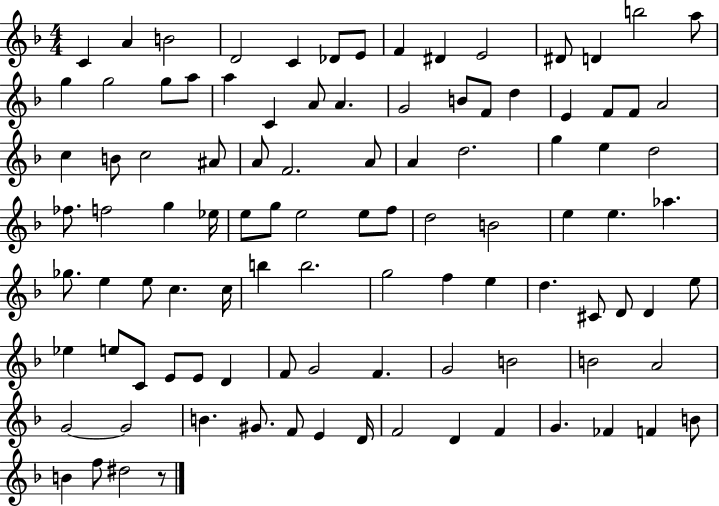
C4/q A4/q B4/h D4/h C4/q Db4/e E4/e F4/q D#4/q E4/h D#4/e D4/q B5/h A5/e G5/q G5/h G5/e A5/e A5/q C4/q A4/e A4/q. G4/h B4/e F4/e D5/q E4/q F4/e F4/e A4/h C5/q B4/e C5/h A#4/e A4/e F4/h. A4/e A4/q D5/h. G5/q E5/q D5/h Fb5/e. F5/h G5/q Eb5/s E5/e G5/e E5/h E5/e F5/e D5/h B4/h E5/q E5/q. Ab5/q. Gb5/e. E5/q E5/e C5/q. C5/s B5/q B5/h. G5/h F5/q E5/q D5/q. C#4/e D4/e D4/q E5/e Eb5/q E5/e C4/e E4/e E4/e D4/q F4/e G4/h F4/q. G4/h B4/h B4/h A4/h G4/h G4/h B4/q. G#4/e. F4/e E4/q D4/s F4/h D4/q F4/q G4/q. Fb4/q F4/q B4/e B4/q F5/e D#5/h R/e